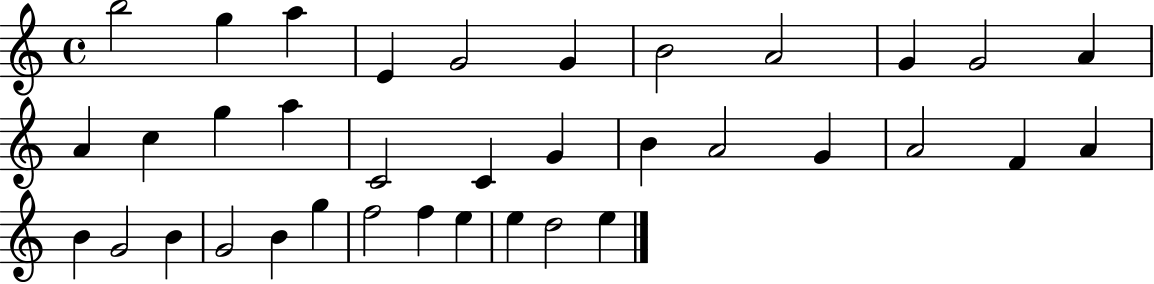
B5/h G5/q A5/q E4/q G4/h G4/q B4/h A4/h G4/q G4/h A4/q A4/q C5/q G5/q A5/q C4/h C4/q G4/q B4/q A4/h G4/q A4/h F4/q A4/q B4/q G4/h B4/q G4/h B4/q G5/q F5/h F5/q E5/q E5/q D5/h E5/q